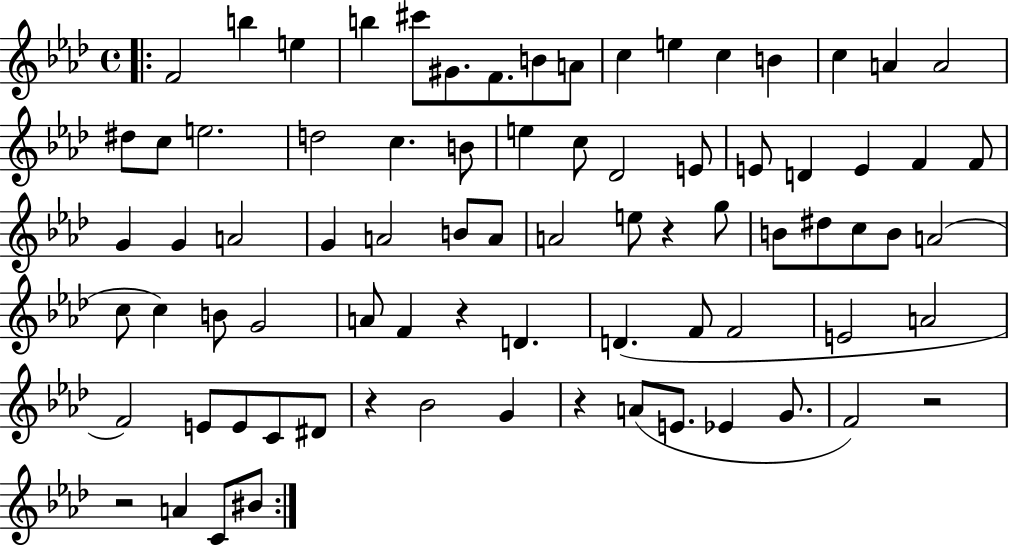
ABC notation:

X:1
T:
M:C
L:1/8
K:Ab
|: F4 =b2 =e2 | =b2 ^c' ^G3/2 F3/2 =B =A | c2 =e2 c2 =B2 | c2 =A2 =A4 |
^d c =e6 | =d4 c3 =B | =e2 c D4 =E | =E =D2 =E2 F2 F |
G2 G2 =A4 | G2 =A4 =B =A | =A4 =e z2 g | =B ^d c =B (=A4 |
c c2) =B G4 | =A F2 z2 =D3 | (=D3 F F4 | =E4 =A4 |
F4) =E =E C ^D | z2 B4 G2 | z2 (=A =E3/2 _E2 G3/2 | F4) z4 |
z4 =A2 C ^B :|